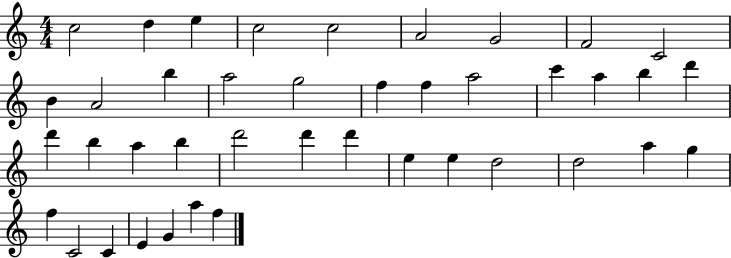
X:1
T:
M:4/4
L:1/8
K:C
c4 d2 e2 | c4 c4 | A4 G4 | F4 C4 |
B2 A4 b2 | a4 g4 | f2 f2 a4 | c'2 a2 b2 d'2 |
d'2 b2 a2 b2 | d'4 d'2 d'2 | e2 e2 d4 | d4 a2 g2 |
f2 C4 C2 | E2 G2 a2 f2 |]